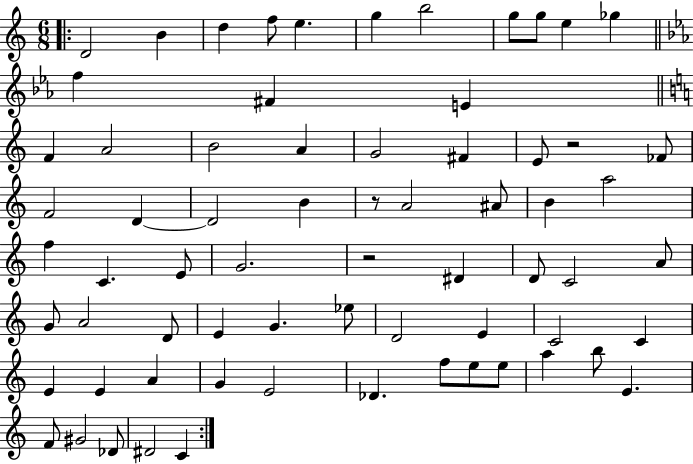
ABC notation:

X:1
T:
M:6/8
L:1/8
K:C
|: D4 B2 | d2 f e3 | g2 b4 | g g e2 _g2 ||
K:Cm
f2 ^F2 =E2 ||
K:Am
F2 A4 | B4 A2 | G4 ^F2 | E z4 _F |
F4 D2- | D4 B2 | z A4 ^A | B2 a4 |
f2 C3 E | G6 | z4 ^D2 | D C4 A |
G A4 D | E2 G3 _e | D4 E2 | C4 C2 |
E2 E2 A2 | G2 E4 | _D3 f e e | a2 b E3 |
F ^G4 _D | ^D4 C2 :|